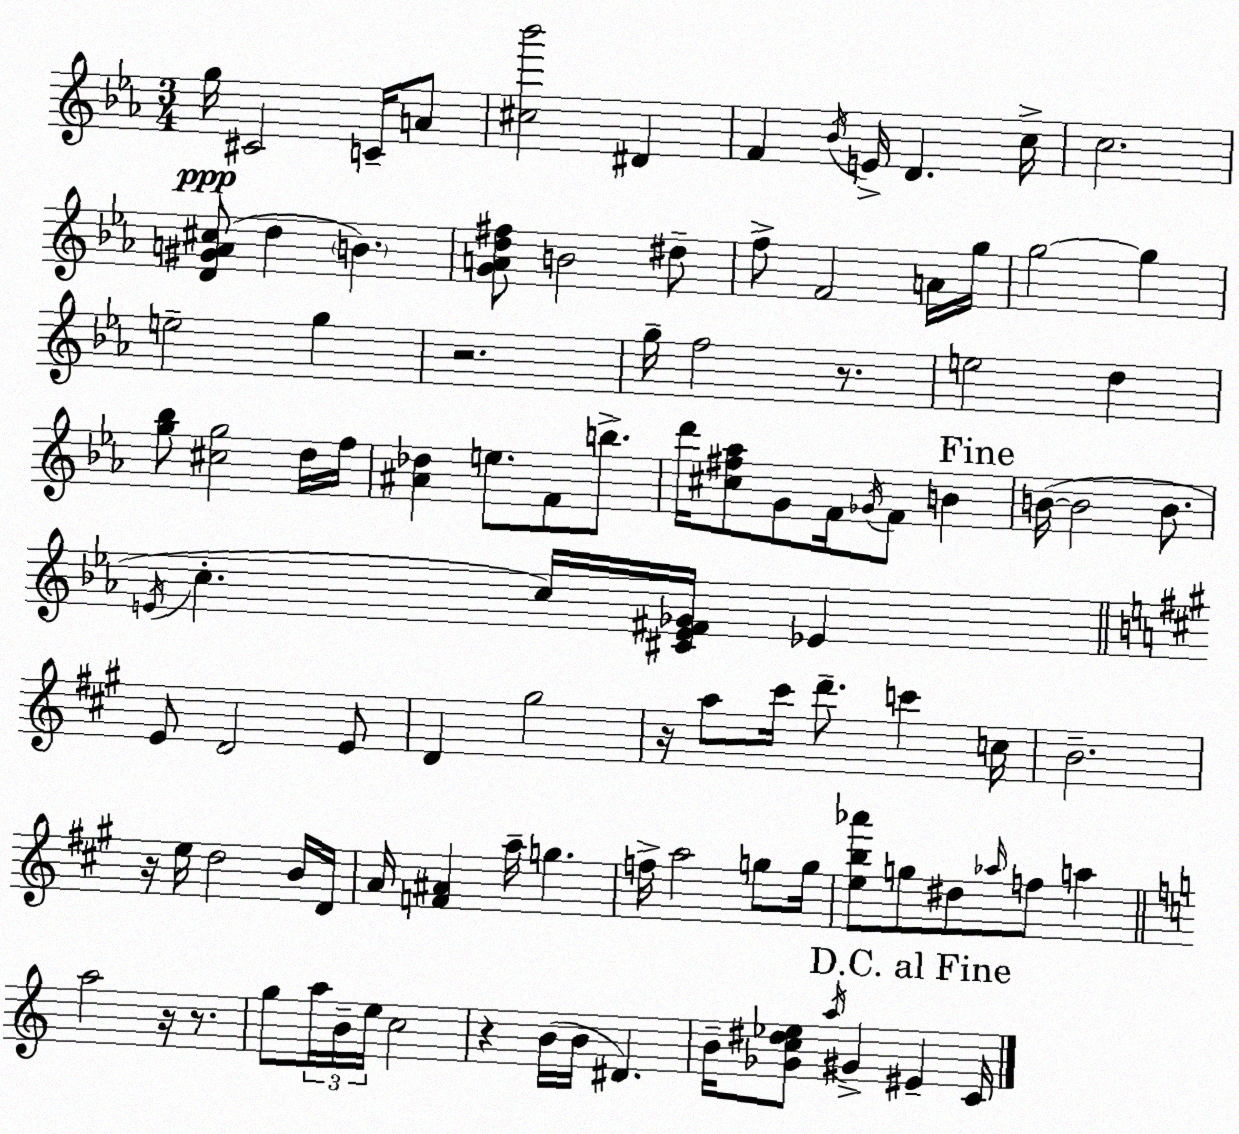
X:1
T:
M:3/4
L:1/8
K:Cm
!ppp!g/2 ^C4 !tenuto!=C/2 =A | [^cb']4 ^D2 | F2 {/B/2} !accent!=E/2 D3 !accent!c/2 | c6 |
([D^G=A^c] d2 =B3) | [G=Ad^f] =B4 !tenuto!^d | !accent!f F4 =A/2 g/2 | g4- g2 |
!tenuto!=e4 g2 | z6 | !tenuto!g/2 f4 z3/2 | =e4 d2 |
[gb] [^cg]4 d/2 f/2 | [^A_d]2 =e3/2 F !accent!=b3/2 | d'/2 [^c^fa] G =F/2 {/_G/2} =F =B2 "^Fine"| (=B/2- =B4 =B3/2 |
{/=E/2} .c3 c/2) [^C=E^F_G]/2 _E2 ||
K:A
E D4 E | D2 g4 | z/2 a c'/2 !tenuto!d'3/2 =c'2 =c/2 | !tenuto!B6 |
z/2 e/2 d4 B/2 D/2 | A/2 [=F^A]2 !tenuto!=a/2 =g3 | !accent!=f/2 a4 =g =g/2 | [eb_a'] =g ^d {_a/2} =f =a2 ||
K:C
a4 z/2 z3/2 | g (3a/2 !tenuto!B/2 e/2 c4 | z2 (B/2 B/2 ^D3) | !tenuto!B/2 [_Gc^d_e] {/a/2} !accent!^G2 !tenuto!^E2 C/2 "^D.C. al Fine"|]